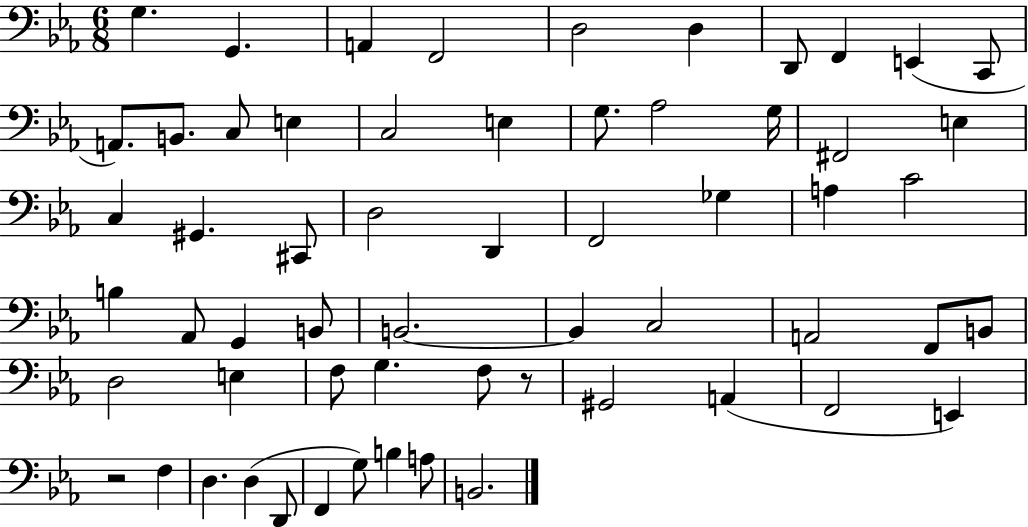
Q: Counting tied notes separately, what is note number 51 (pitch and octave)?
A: D3